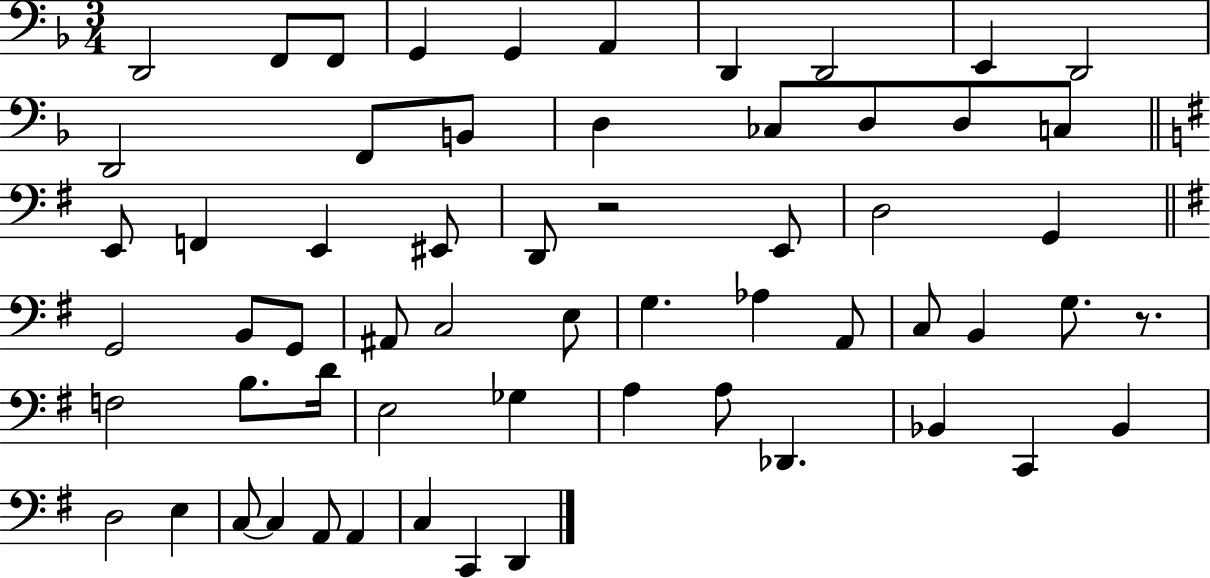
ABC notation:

X:1
T:
M:3/4
L:1/8
K:F clef=bass
D,,4 F,, F,, | G,,2 G,,2 A,,2 | D,,2 D,,4 | E,,2 D,,4 |
D,,4 F,, =B,, | D,2 _C, D, D, =C, ||
K:G clef=bass
E,, =F,,2 E,,2 ^E,, | D,, z4 E,, | D,4 G,,2 ||
K:G clef=bass
G,,4 B,, G,, | ^A,, C,4 E, | G,3 _A,2 =A,, | C, B,,2 G,3/2 z3/2 |
=F,4 B,3/2 D/2 | E,4 _G,2 | A,2 A, _D,,3 | _B,,2 C,,2 _B,,2 |
D,4 E,2 | C,- C,2 A,, A,,2 | C,2 C,,2 D,,2 |]